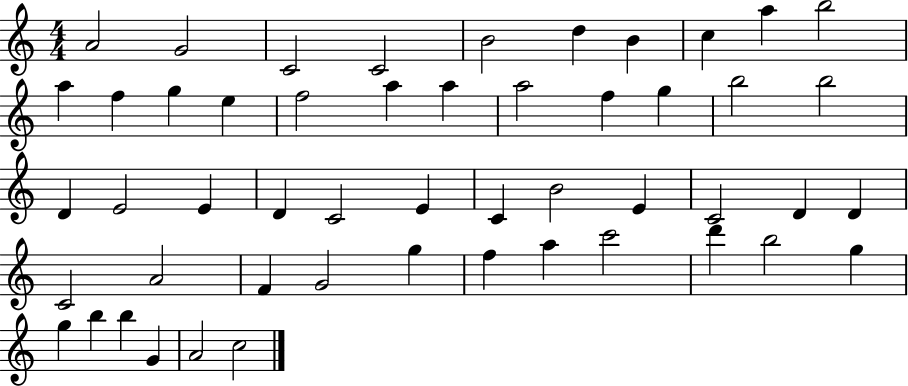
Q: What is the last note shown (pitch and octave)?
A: C5